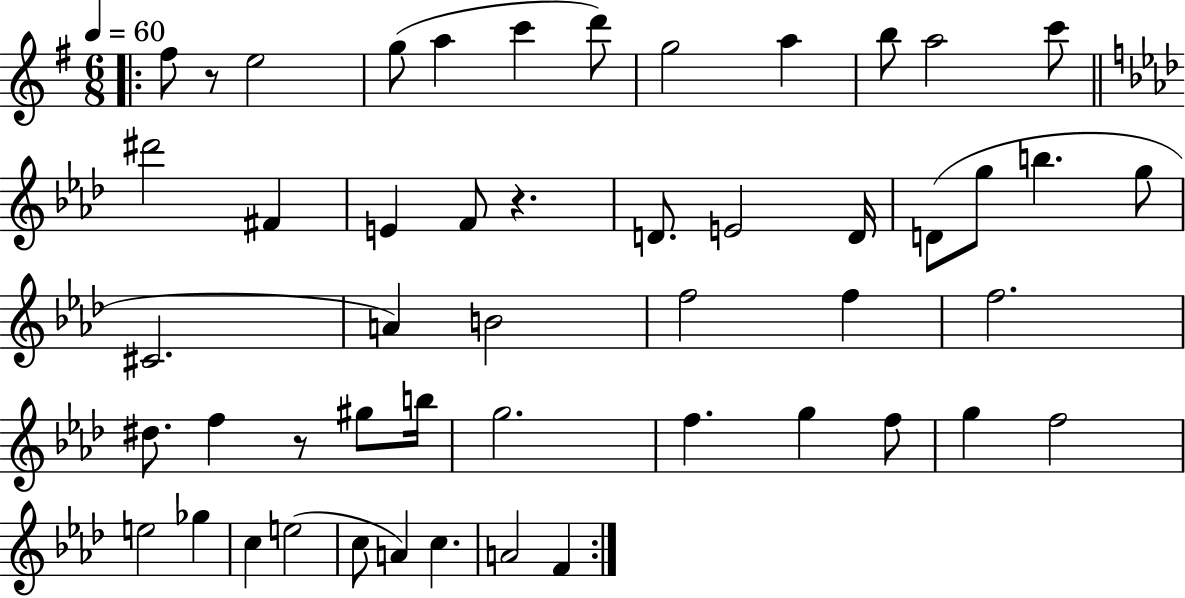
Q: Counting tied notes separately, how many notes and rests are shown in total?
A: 50